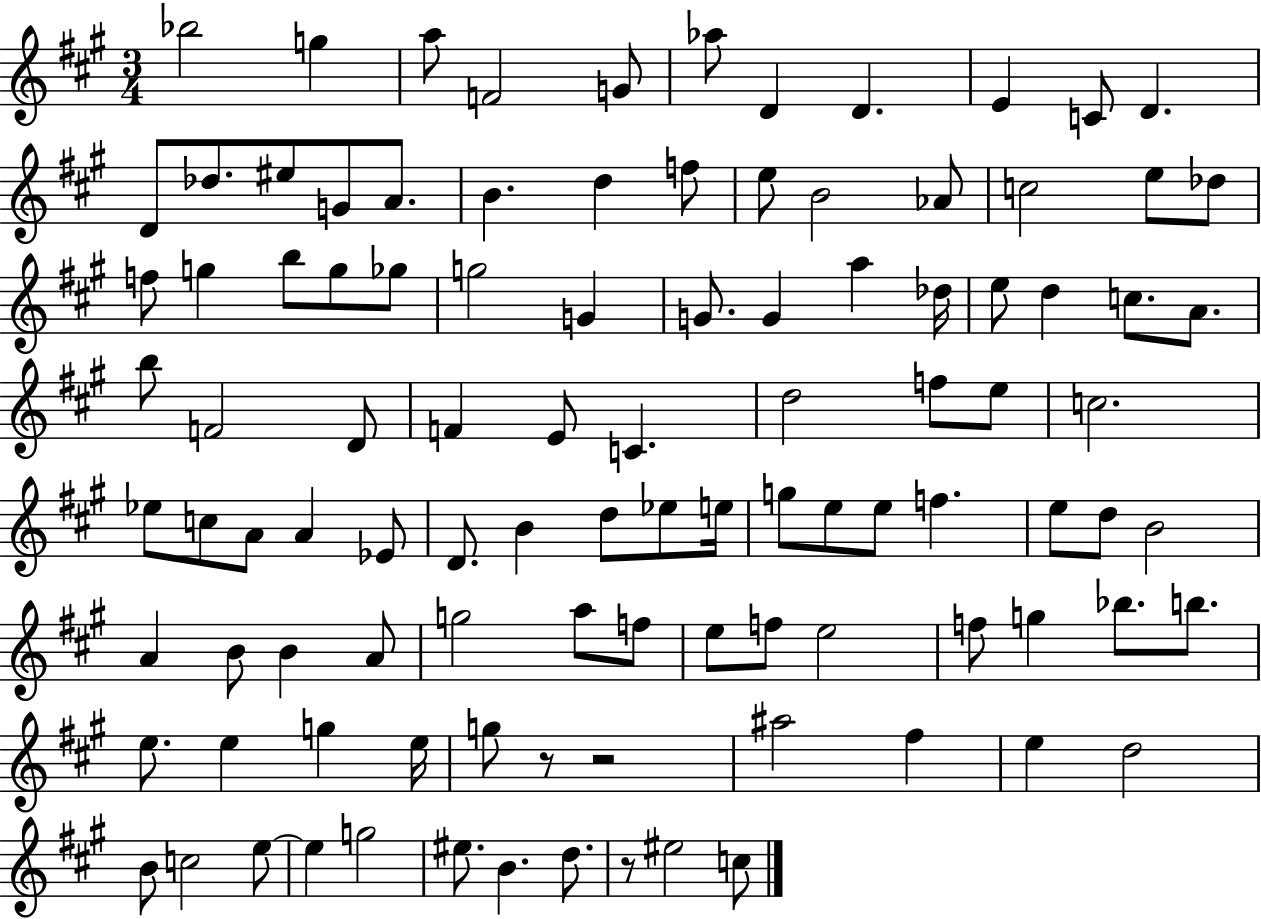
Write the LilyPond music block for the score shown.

{
  \clef treble
  \numericTimeSignature
  \time 3/4
  \key a \major
  bes''2 g''4 | a''8 f'2 g'8 | aes''8 d'4 d'4. | e'4 c'8 d'4. | \break d'8 des''8. eis''8 g'8 a'8. | b'4. d''4 f''8 | e''8 b'2 aes'8 | c''2 e''8 des''8 | \break f''8 g''4 b''8 g''8 ges''8 | g''2 g'4 | g'8. g'4 a''4 des''16 | e''8 d''4 c''8. a'8. | \break b''8 f'2 d'8 | f'4 e'8 c'4. | d''2 f''8 e''8 | c''2. | \break ees''8 c''8 a'8 a'4 ees'8 | d'8. b'4 d''8 ees''8 e''16 | g''8 e''8 e''8 f''4. | e''8 d''8 b'2 | \break a'4 b'8 b'4 a'8 | g''2 a''8 f''8 | e''8 f''8 e''2 | f''8 g''4 bes''8. b''8. | \break e''8. e''4 g''4 e''16 | g''8 r8 r2 | ais''2 fis''4 | e''4 d''2 | \break b'8 c''2 e''8~ | e''4 g''2 | eis''8. b'4. d''8. | r8 eis''2 c''8 | \break \bar "|."
}